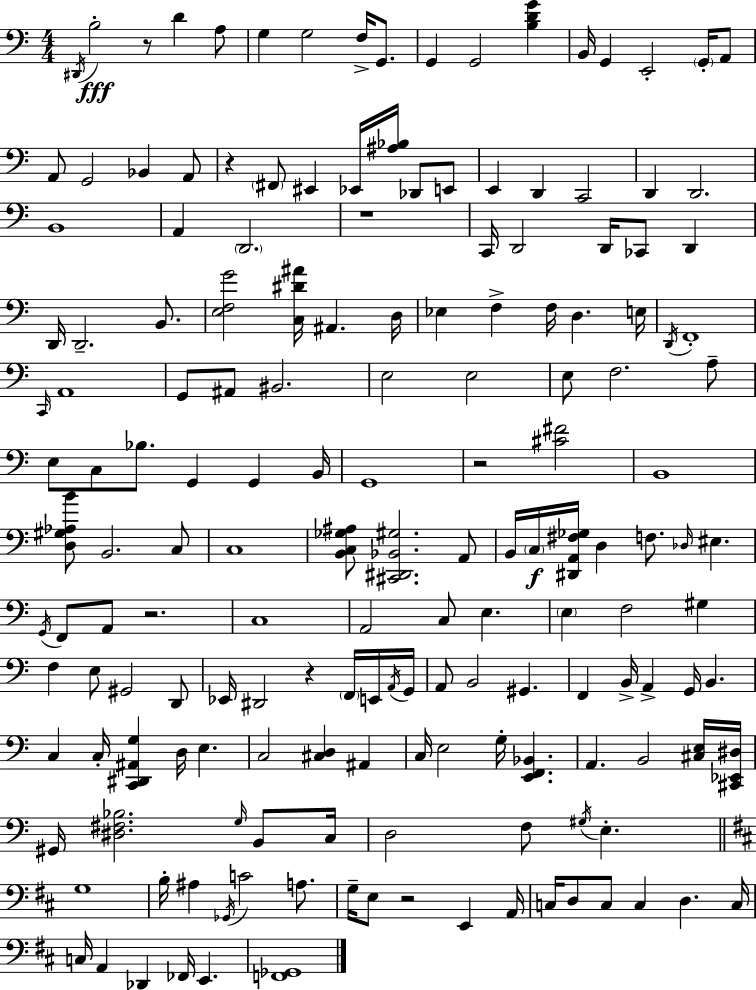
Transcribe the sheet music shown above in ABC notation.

X:1
T:
M:4/4
L:1/8
K:Am clef=bass
{/^D,,/2} !fff!.B,4 z =D2 A, | G,2 G,4 !accent!F,/2 G,,3/2 | G,,2 G,,4 [B,DG]2 | B,,/2 G,,2 .E,,4 .G,,/2 A,, |
A,, G,,4 _B,,2 A,, | z2 ^F,, ^E,,2 _E,,/2 [^A,_B,]/2 _D,, =E,, | E,,2 D,,2 C,,4 | D,,2 D,,6 |
B,,8 | A,,2 D,,6 | z8 | C,,/2 D,,4 D,,/2 _C,, D,,2 |
D,,/2 !tenuto!D,,6 B,,3/2 | [E,F,G]4 [C,^D^A]/2 ^A,,3 =D,/2 | _E,2 !accent!F,2 F,/2 D,3 =E,/2 | {/D,,/2} .F,,8 |
{C,,/2} A,,8 | G,, ^A,, ^B,,6 | E,4 E,4 | E, F,6 !tenuto!A, |
E, C, _B,3/2 G,,2 G,,2 =B,,/2 | G,,8 | z4 [^C^F]4 | B,,8 |
[D,^G,_A,B] B,,6 C, | C,8 | [B,,C,_G,^A,] [^C,,^D,,_B,,^G,]6 =A,, | B,,/2 !f!C,/2 [^D,,A,,^F,_G,]/2 =D,2 =F,3/2 {_D,/2} ^E,3 |
{/G,,/2} F,, A,, z6 | C,8 | A,,4 C, E,3 | E,2 F,4 ^G,2 |
F,2 E, ^G,,4 D,, | _E,,/2 ^D,,4 z2 F,,/2 =E,,/2 {/A,,/2} G,,/2 | A,, B,,4 ^G,,3 | F,,2 !accent!B,,/2 !accent!A,,2 G,,/2 B,,3 |
C,2 .C,/2 [C,,^D,,^A,,G,]2 =D,/2 E,3 | C,4 [^C,D,]2 ^A,,2 | C,/2 E,4 .G,/2 [E,,F,,_B,,]3 | A,,3 B,,4 [^C,E,]/2 [^C,,_E,,^D,]/2 |
^G,,/2 [^D,^F,_B,]6 {=G,/2} =B,, C,/2 | D,4 F, {/^G,/2} .E,3 ||
K:D clef=bass
G,8 | .B,/2 ^A,2 {/_G,,/2} =C4 =A,3/2 | !tenuto!G,/2 E, z4 E,,2 A,,/2 | =C,/2 D, =C, =C,2 D,3 =C,/2 |
=C,/2 A,,2 _D,,2 _F,,/2 E,,3 | [=F,,_G,,]8 |]